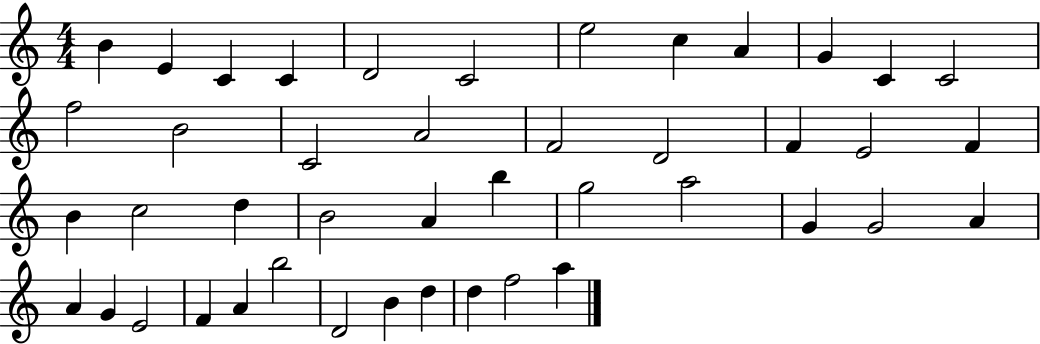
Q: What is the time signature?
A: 4/4